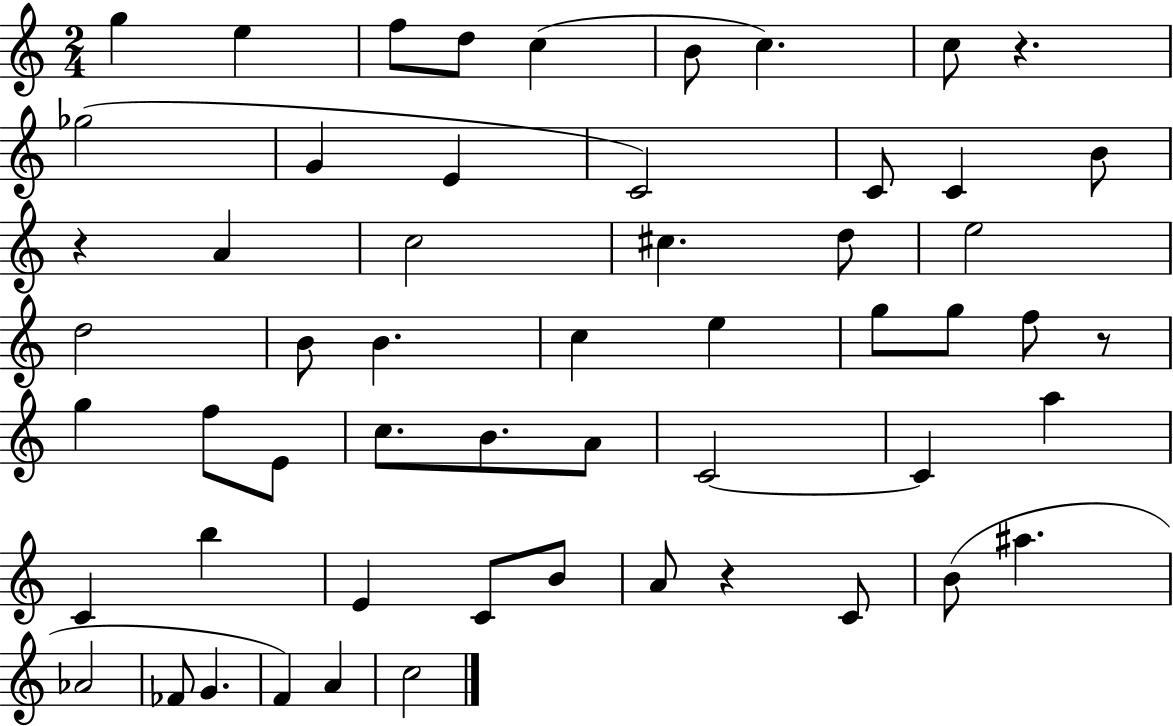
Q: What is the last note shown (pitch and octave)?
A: C5